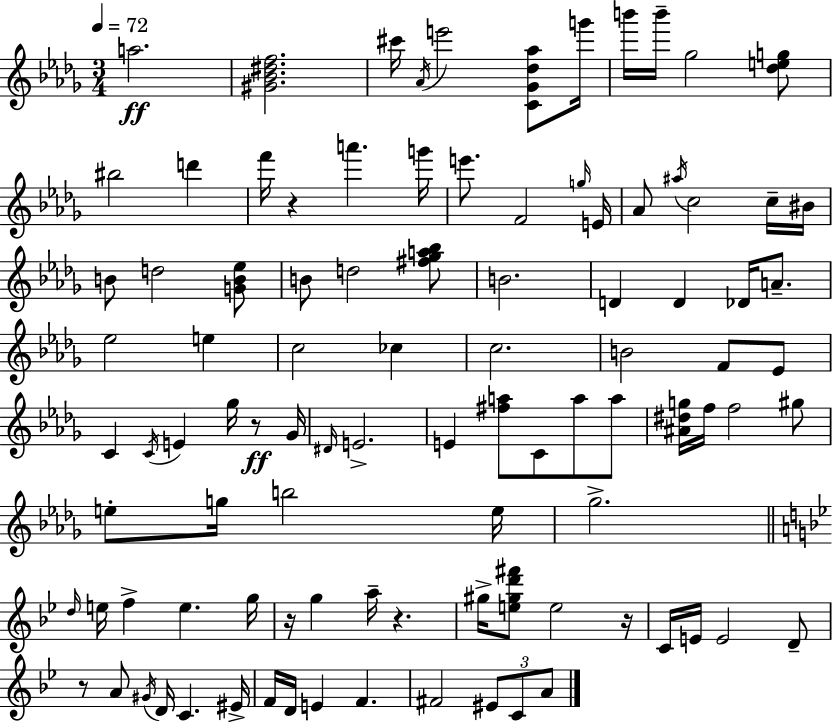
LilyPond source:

{
  \clef treble
  \numericTimeSignature
  \time 3/4
  \key bes \minor
  \tempo 4 = 72
  a''2.\ff | <gis' bes' dis'' f''>2. | cis'''16 \acciaccatura { aes'16 } e'''2 <c' ges' des'' aes''>8 g'''16 | b'''16 b'''16-- ges''2 <des'' e'' g''>8 | \break bis''2 d'''4 | f'''16 r4 a'''4. g'''16 | e'''8. f'2 \grace { g''16 } e'16 | aes'8 \acciaccatura { ais''16 } c''2 c''16-- bis'16 | \break b'8 d''2 <g' b' ees''>8 | b'8 d''2 <fis'' ges'' a'' bes''>8 | b'2. | d'4 d'4 des'16 a'8.-- | \break ees''2 e''4 | c''2 ces''4 | c''2. | b'2 f'8 ees'8 | \break c'4 \acciaccatura { c'16 } e'4 ges''16 r8\ff ges'16 | \grace { dis'16 } e'2.-> | e'4 <fis'' a''>8 c'8 a''8 a''8 | <ais' dis'' g''>16 f''16 f''2 gis''8 | \break e''8-. g''16 b''2 e''16 | ges''2.-> | \bar "||" \break \key bes \major \grace { d''16 } e''16 f''4-> e''4. g''16 | r16 g''4 a''16-- r4. | gis''16-> <e'' gis'' d''' fis'''>8 e''2 r16 | c'16 e'16 e'2 d'8-- | \break r8 a'8 \acciaccatura { gis'16 } d'16 c'4. eis'16-> | f'16 d'16 e'4 f'4. | fis'2 \tuplet 3/2 { eis'8 c'8 a'8 } | \bar "|."
}